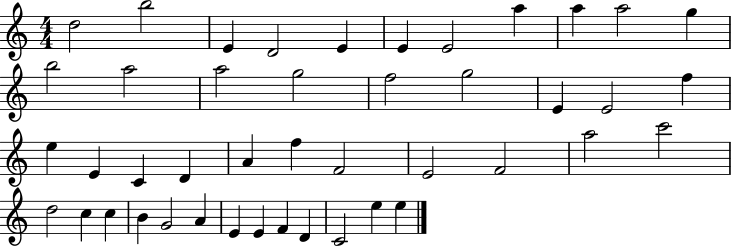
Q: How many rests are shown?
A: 0